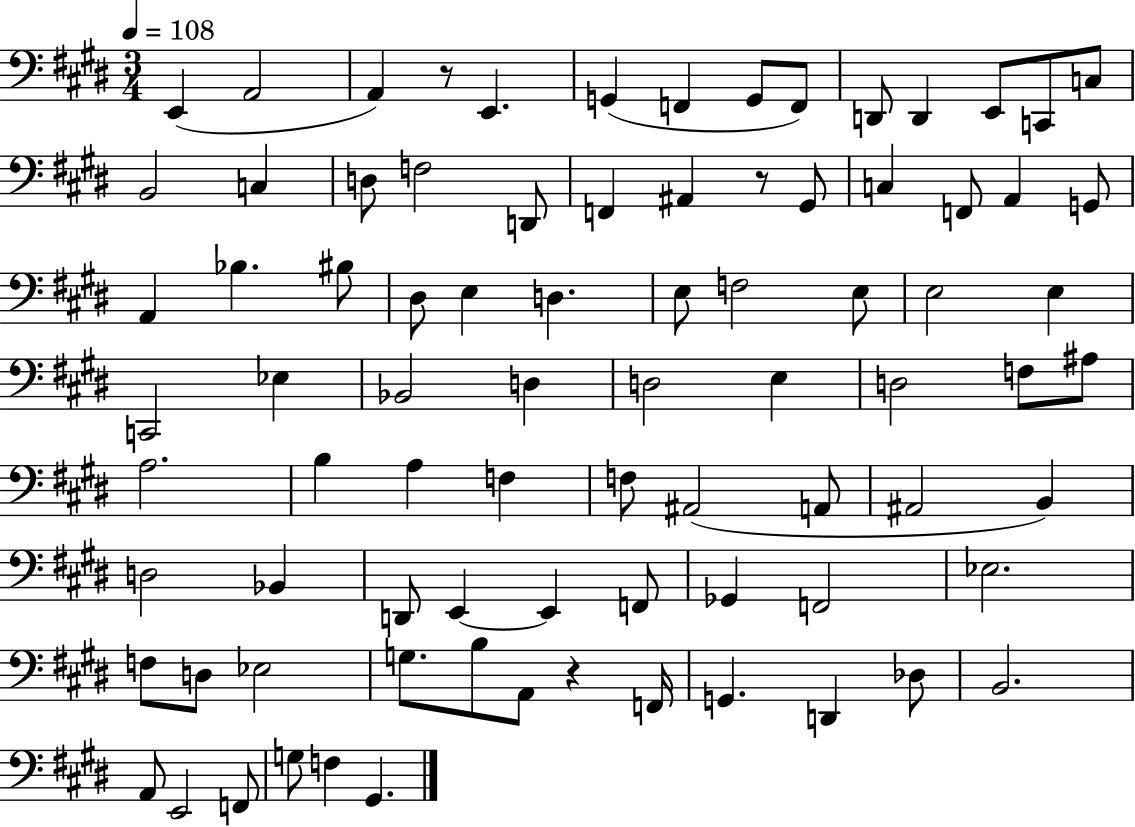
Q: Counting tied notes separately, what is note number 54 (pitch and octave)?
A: B2